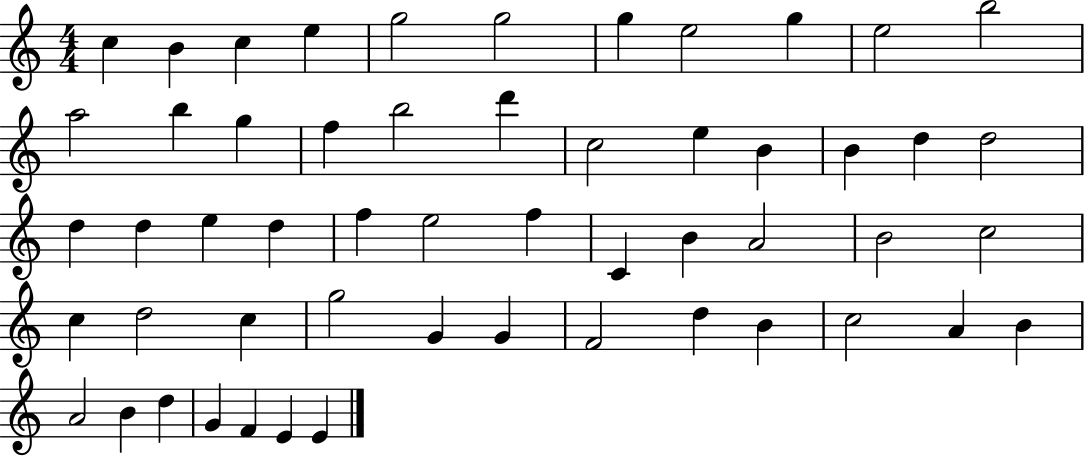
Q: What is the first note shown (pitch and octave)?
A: C5